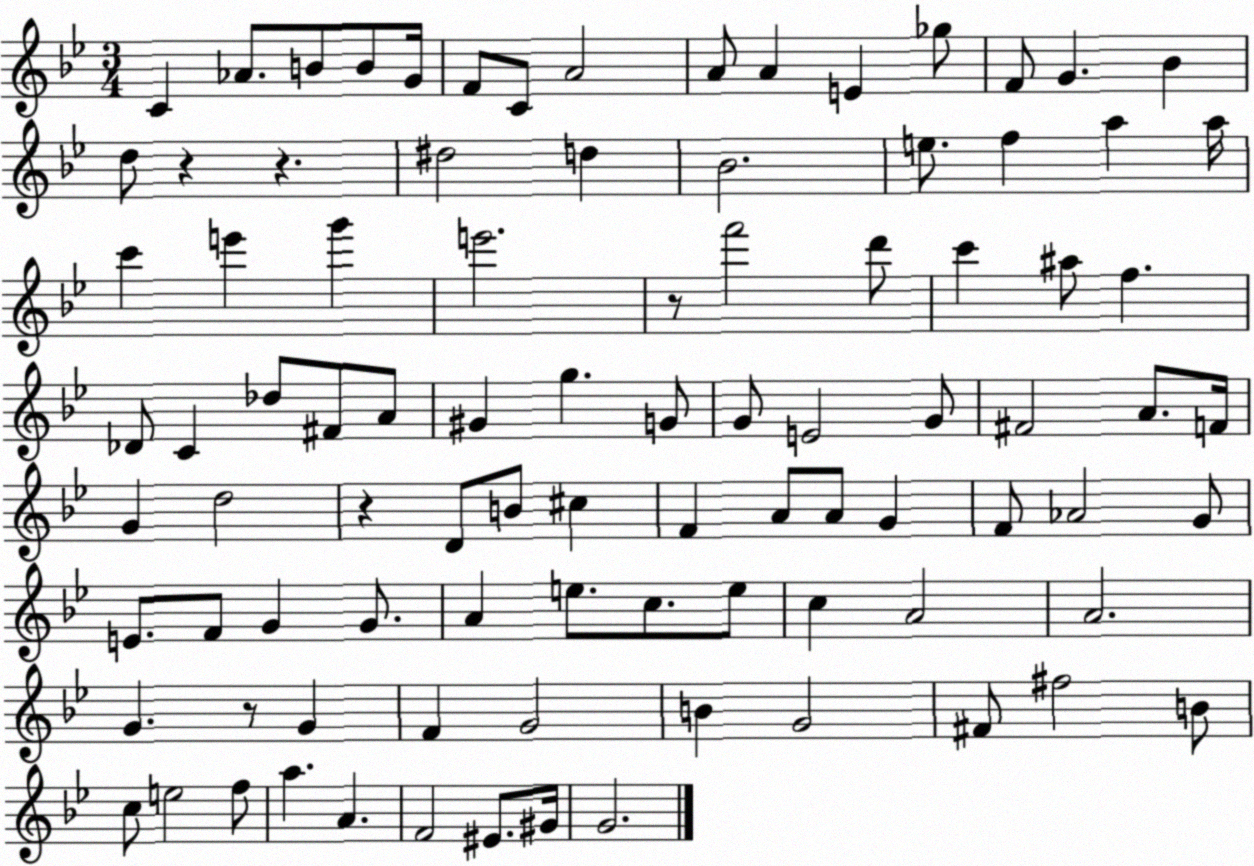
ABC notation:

X:1
T:
M:3/4
L:1/8
K:Bb
C2 _A3/2 =B =B G/2 | F C A4 | A A2 =E2 _g | F G3 B2 |
d z2 z3 | ^d4 =d2 | B6 | =e3/2 f2 a2 a/2 |
c'2 =e'2 g'2 | =e'6 | z f'4 d' | c'2 ^a f3 |
_D C2 _d ^F A | ^G2 =g3 =G | G =E4 G | ^F4 A3/2 =F/2 |
G2 d4 | z2 D =B ^c2 | F2 A A G2 | F _A4 G |
=E3/2 F G2 G3/2 | A2 =e3/2 c3/2 =e | c2 A4 | A6 |
G3 z G2 | F2 G4 | =B2 G4 | ^F ^f4 =B |
c =e4 f | a3 A3 | F4 ^E3/2 ^G/2 | G6 |]